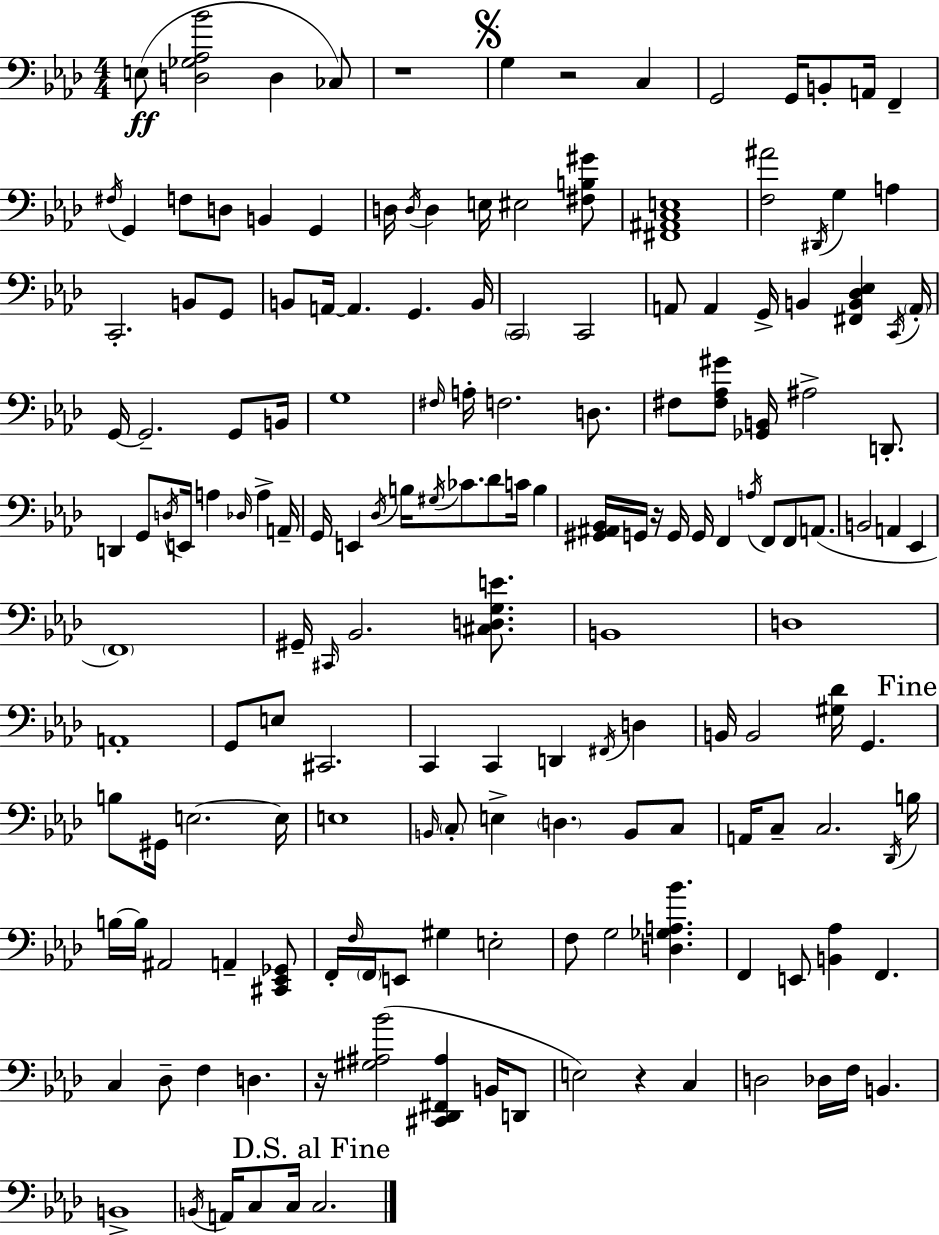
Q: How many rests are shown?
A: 5